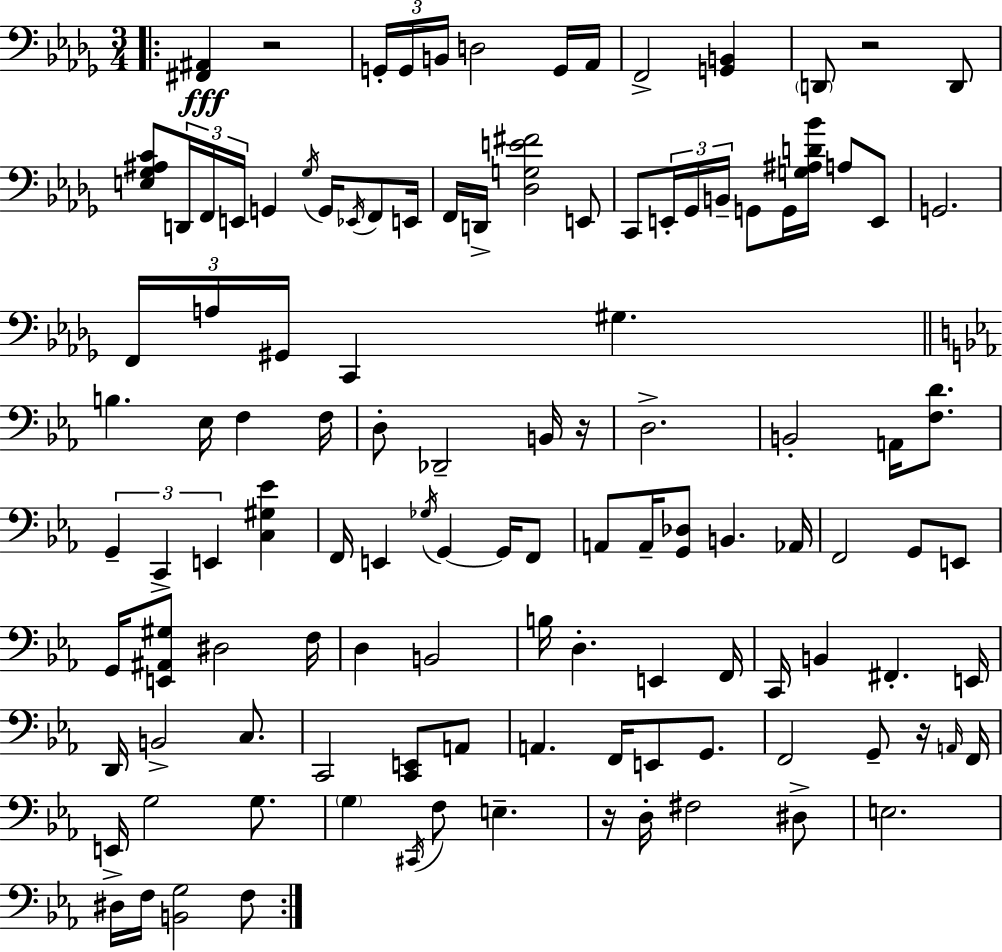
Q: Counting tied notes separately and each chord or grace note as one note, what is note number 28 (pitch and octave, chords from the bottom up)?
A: Gb2